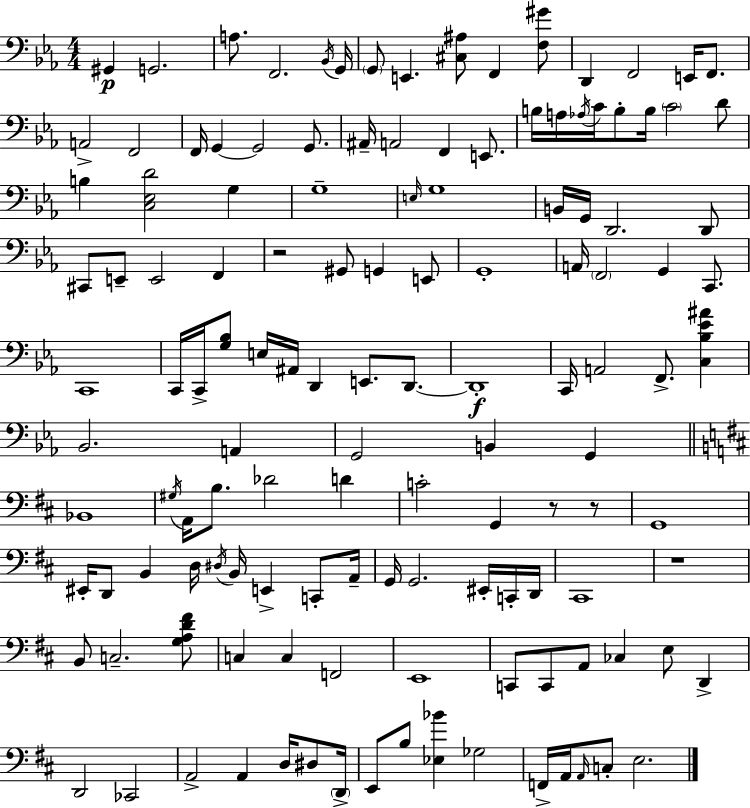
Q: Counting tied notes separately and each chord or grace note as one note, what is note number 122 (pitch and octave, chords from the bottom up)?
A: Gb3